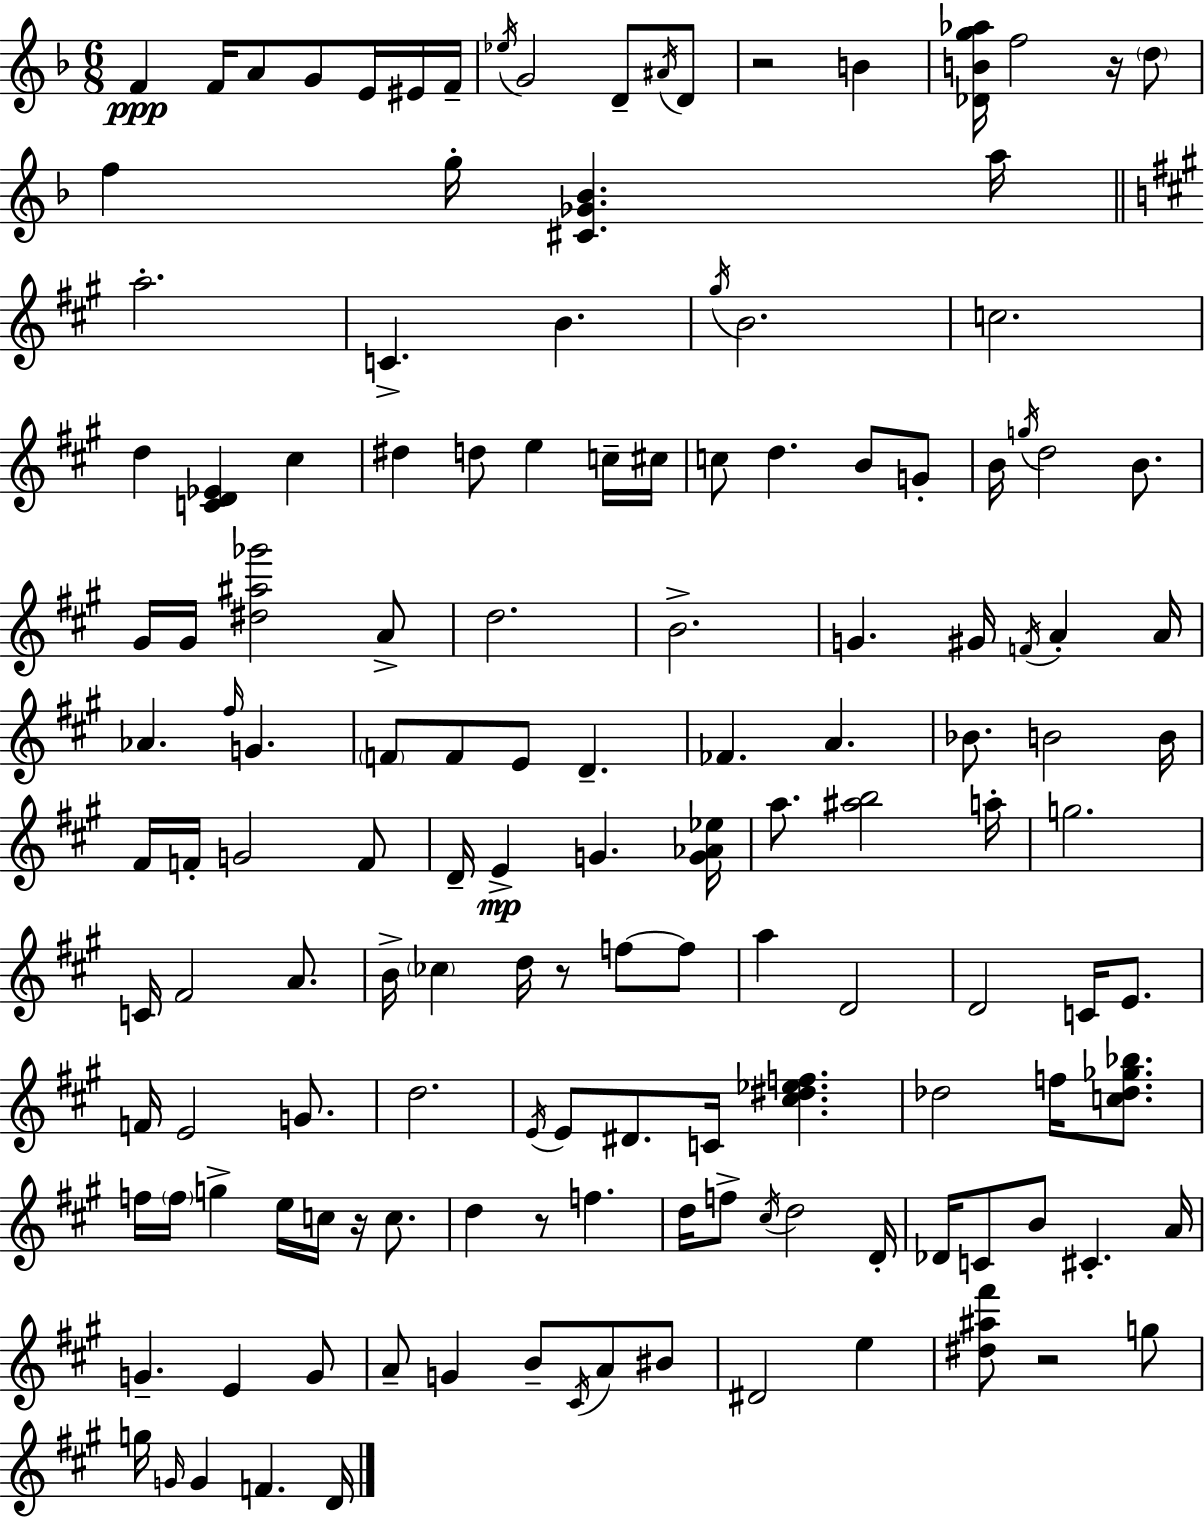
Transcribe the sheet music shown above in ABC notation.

X:1
T:
M:6/8
L:1/8
K:F
!ppp!F2 F/2 A G E/2 ^E/2 !tenuto!F/2 | {/_e/2} G4 !tenuto!D {/^A/2} D | z4 =B2 | [_D=Bg_a]/2 f4 z/2 =d |
f2 .g/2 [^C_GB]3 a/2 ||
K:A
.a6 | !accent!=C3 B3 | {/g/2} B6 | =c6 |
d2 [=CD_E]2 ^c2 | ^d2 =d e2 !tenuto!=c/2 ^c/2 | =c d3 B .=G | B/2 {/=g/2} d4 B3/2 |
G/2 G/2 [^d^a_g']4 !accent!=A | d6 | !accent!B6 | =G3 ^G/2 {/=F/2} .A2 A/2 |
_A3 {f/2} =G3 | =F =F E !tenuto!D3 | _F3 A3 | _B3/2 =B4 =B/2 |
F/2 .=F/2 =G4 =F | !tenuto!D/2 !mp!!accent!E2 =G3 [=G_A_e]/2 | a3/2 [^ab]4 .=a/2 | =g6 |
=C/2 F4 A3/2 | !accent!B/2 _c2 d/2 z =f- =f | a2 D4 | D4 =C/2 E3/2 |
=F/2 E4 =G3/2 | d6 | {/E/2} E ^D3/2 =C/2 [^c^d_e=f]3 | _d4 =f/2 [=c_d_g_b]3/2 |
=f/2 =f/2 !accent!=g2 e/2 =c/2 z/2 =c3/2 | d2 z =f3 | d/2 !accent!=f {/c/2} d4 .D/2 | _D/2 =C B .^C3 A/2 |
!tenuto!=G3 E2 =G | !tenuto!A =G2 !tenuto!B {/C/2} A ^B | ^D4 e2 | [^d^af'] z4 =g |
=g/2 {=G/2} =G2 =F3 D/2 |]